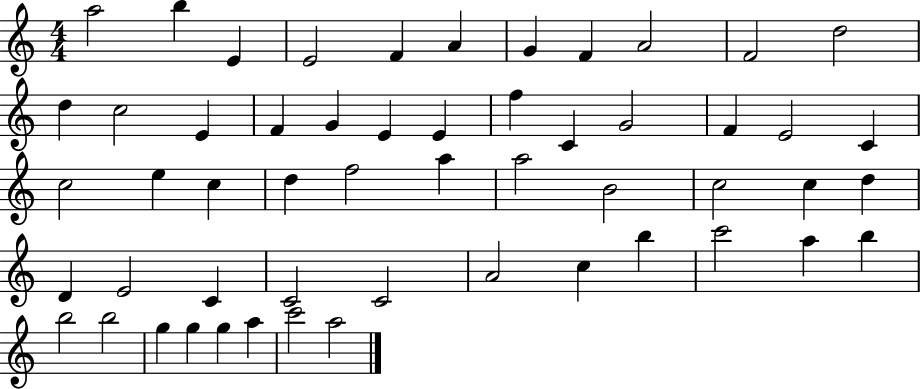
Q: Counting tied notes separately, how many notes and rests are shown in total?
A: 54